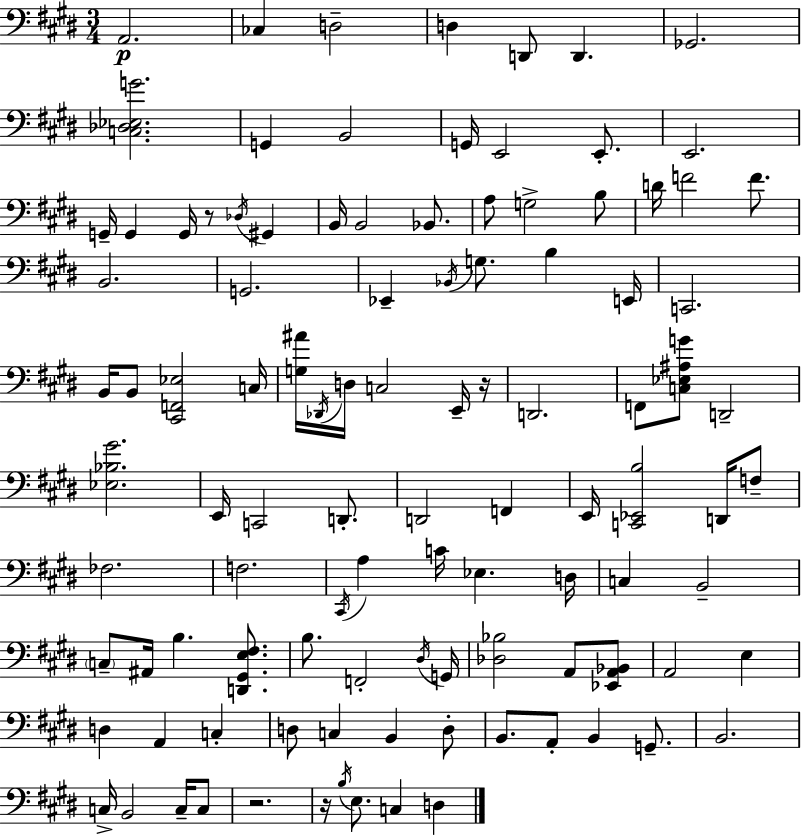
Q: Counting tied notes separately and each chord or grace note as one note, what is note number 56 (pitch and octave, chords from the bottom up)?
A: E2